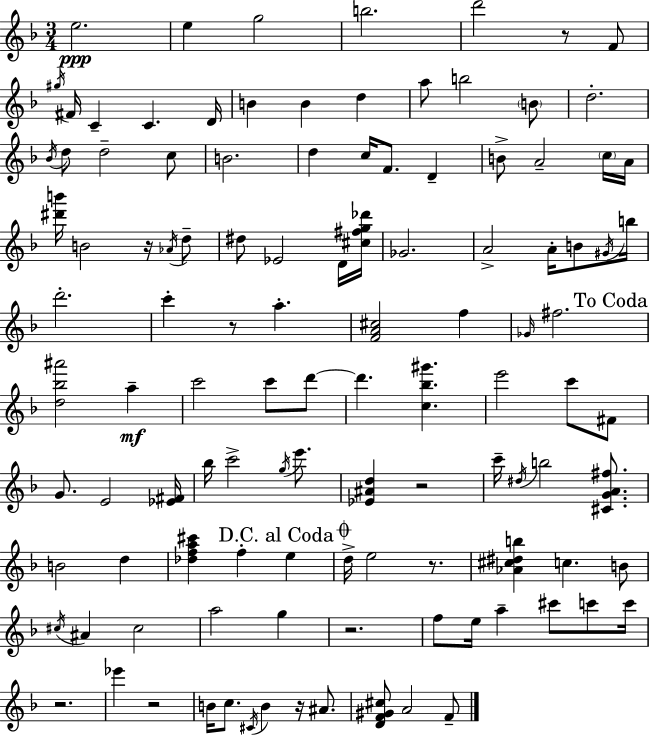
E5/h. E5/q G5/h B5/h. D6/h R/e F4/e {G#5/s} F#4/s C4/q C4/q. D4/s B4/q B4/q D5/q A5/e B5/h B4/e D5/h. {Bb4/s} D5/e D5/h C5/e B4/h. D5/q C5/s F4/e. D4/q B4/e A4/h C5/s A4/s [D#6,B6]/s B4/h R/s {Ab4/s} D5/e D#5/e Eb4/h D4/s [C#5,F#5,G5,Db6]/s Gb4/h. A4/h A4/s B4/e {G#4/s} B5/s D6/h. C6/q R/e A5/q. [F4,A4,C#5]/h F5/q {Gb4/s} F#5/h. [D5,Bb5,A#6]/h A5/q C6/h C6/e D6/e D6/q. [C5,Bb5,G#6]/q. E6/h C6/e F#4/e G4/e. E4/h [Eb4,F#4]/s Bb5/s C6/h {G5/s} E6/e. [Eb4,A#4,D5]/q R/h C6/s {D#5/s} B5/h [C#4,G4,A4,F#5]/e. B4/h D5/q [Db5,F5,A5,C#6]/q F5/q E5/q D5/s E5/h R/e. [Ab4,C#5,D#5,B5]/q C5/q. B4/e {C#5/s} A#4/q C#5/h A5/h G5/q R/h. F5/e E5/s A5/q C#6/e C6/e C6/s R/h. Eb6/q R/h B4/s C5/e. {C#4/s} B4/q R/s A#4/e. [D4,F4,G#4,C#5]/e A4/h F4/e